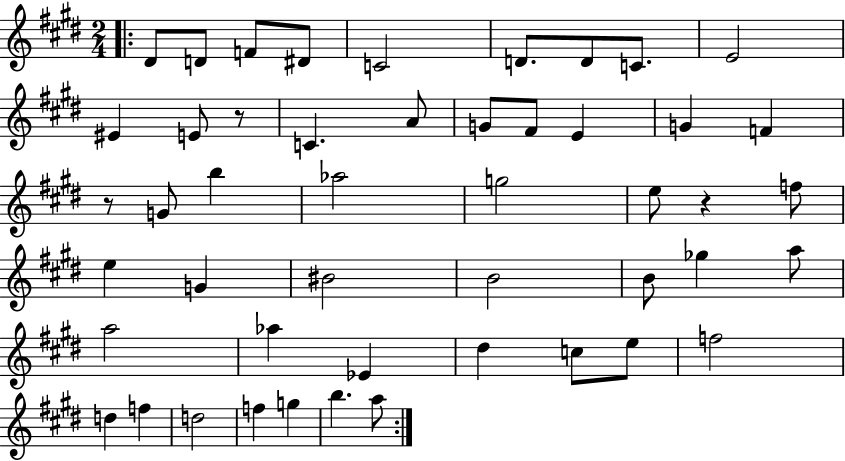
D#4/e D4/e F4/e D#4/e C4/h D4/e. D4/e C4/e. E4/h E#4/q E4/e R/e C4/q. A4/e G4/e F#4/e E4/q G4/q F4/q R/e G4/e B5/q Ab5/h G5/h E5/e R/q F5/e E5/q G4/q B#4/h B4/h B4/e Gb5/q A5/e A5/h Ab5/q Eb4/q D#5/q C5/e E5/e F5/h D5/q F5/q D5/h F5/q G5/q B5/q. A5/e